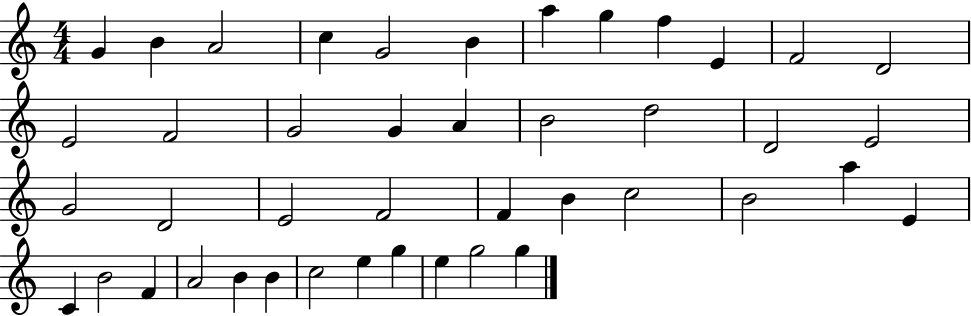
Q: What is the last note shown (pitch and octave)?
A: G5